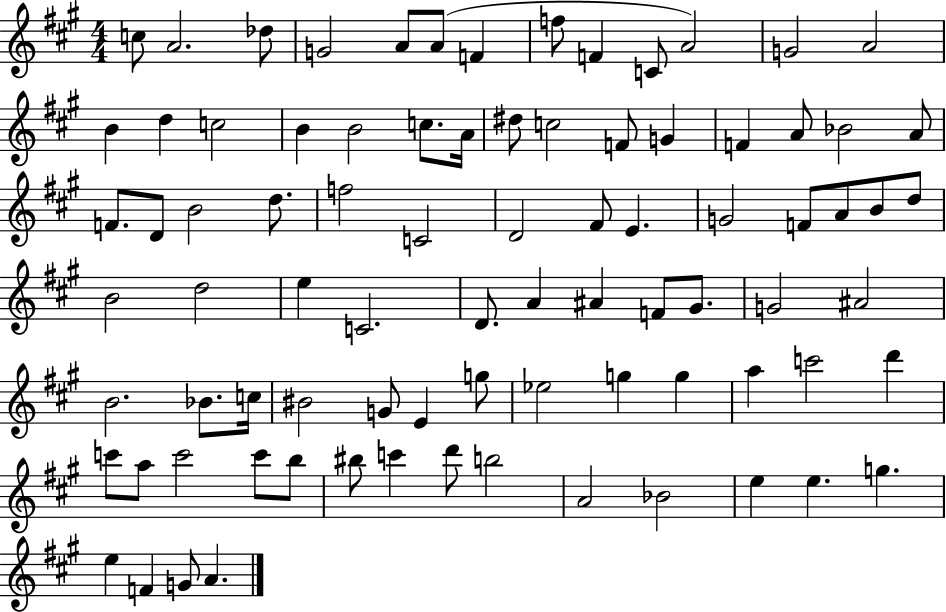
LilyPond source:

{
  \clef treble
  \numericTimeSignature
  \time 4/4
  \key a \major
  c''8 a'2. des''8 | g'2 a'8 a'8( f'4 | f''8 f'4 c'8 a'2) | g'2 a'2 | \break b'4 d''4 c''2 | b'4 b'2 c''8. a'16 | dis''8 c''2 f'8 g'4 | f'4 a'8 bes'2 a'8 | \break f'8. d'8 b'2 d''8. | f''2 c'2 | d'2 fis'8 e'4. | g'2 f'8 a'8 b'8 d''8 | \break b'2 d''2 | e''4 c'2. | d'8. a'4 ais'4 f'8 gis'8. | g'2 ais'2 | \break b'2. bes'8. c''16 | bis'2 g'8 e'4 g''8 | ees''2 g''4 g''4 | a''4 c'''2 d'''4 | \break c'''8 a''8 c'''2 c'''8 b''8 | bis''8 c'''4 d'''8 b''2 | a'2 bes'2 | e''4 e''4. g''4. | \break e''4 f'4 g'8 a'4. | \bar "|."
}